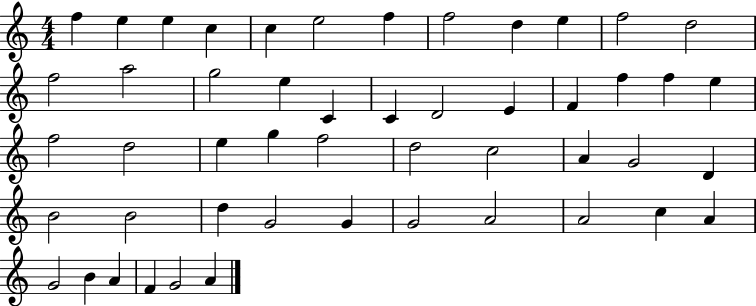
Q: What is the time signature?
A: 4/4